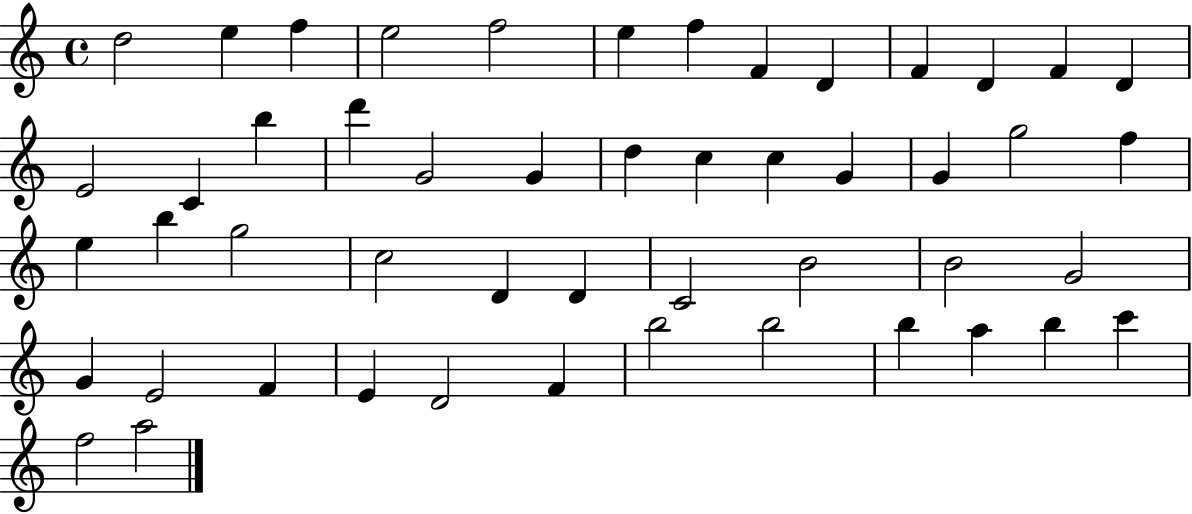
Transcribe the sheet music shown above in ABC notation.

X:1
T:
M:C
L:1/8
K:C
d4 e2 f2 | e4 f4 | e2 f2 F2 D2 | F2 D2 F2 D2 |
E4 C2 b2 | d'2 G4 G2 | d2 c2 c2 G2 | G2 g4 f2 |
e2 b2 g4 | c4 D2 D2 | C4 B4 | B4 G4 |
G2 E4 F2 | E2 D4 F2 | b4 b4 | b2 a2 b2 c'2 |
f4 a4 |]